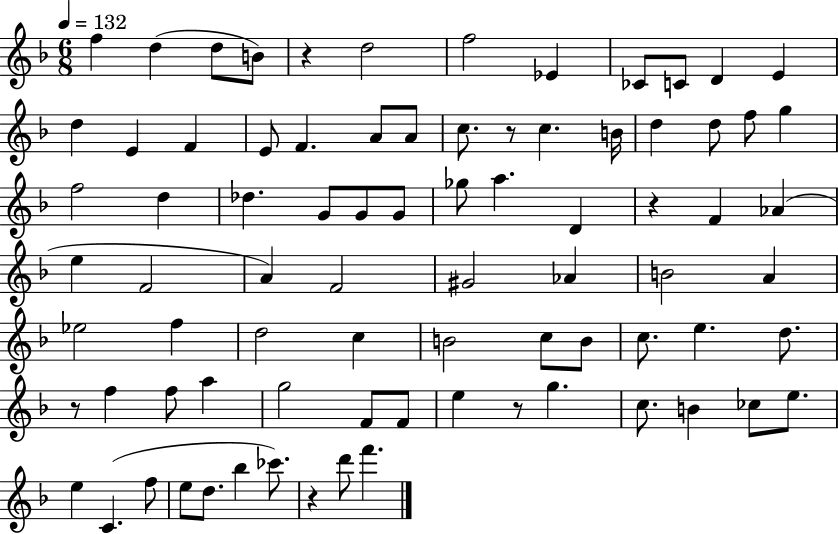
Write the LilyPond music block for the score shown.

{
  \clef treble
  \numericTimeSignature
  \time 6/8
  \key f \major
  \tempo 4 = 132
  f''4 d''4( d''8 b'8) | r4 d''2 | f''2 ees'4 | ces'8 c'8 d'4 e'4 | \break d''4 e'4 f'4 | e'8 f'4. a'8 a'8 | c''8. r8 c''4. b'16 | d''4 d''8 f''8 g''4 | \break f''2 d''4 | des''4. g'8 g'8 g'8 | ges''8 a''4. d'4 | r4 f'4 aes'4( | \break e''4 f'2 | a'4) f'2 | gis'2 aes'4 | b'2 a'4 | \break ees''2 f''4 | d''2 c''4 | b'2 c''8 b'8 | c''8. e''4. d''8. | \break r8 f''4 f''8 a''4 | g''2 f'8 f'8 | e''4 r8 g''4. | c''8. b'4 ces''8 e''8. | \break e''4 c'4.( f''8 | e''8 d''8. bes''4 ces'''8.) | r4 d'''8 f'''4. | \bar "|."
}